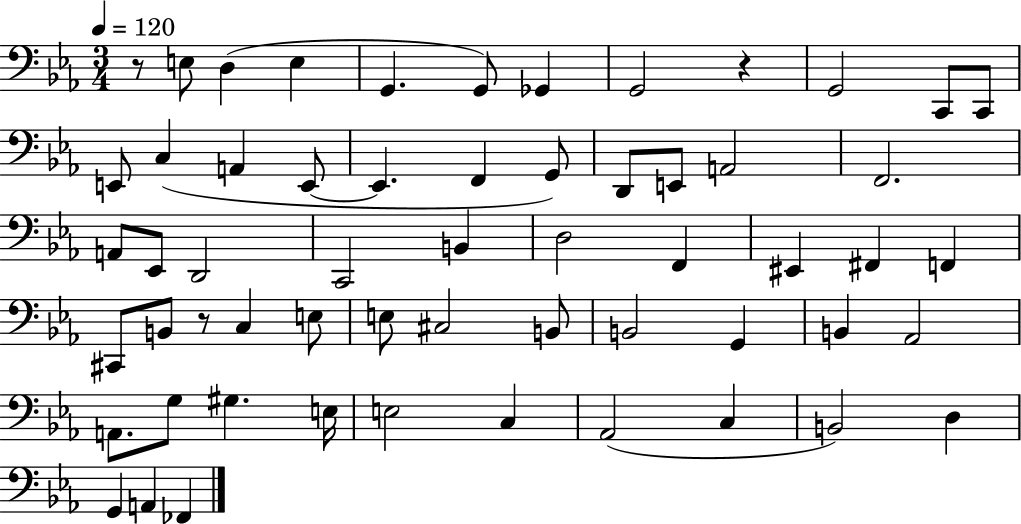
X:1
T:
M:3/4
L:1/8
Q:1/4=120
K:Eb clef=bass
z =E, (D,2 =E,2 | G,,3 G,,) _G,,2 | G,,4 z2 | G,,4 C,, C,, |
=E,, (C,2 =A,,2 =E,,- | =E,,3 F,,2 G,,) | D,, =E,, =A,,4 | F,,6 |
=A,, E,, D,,4 | C,,4 =B,,2 | D,4 F,,2 | ^E,,2 ^F,,2 =F,,2 |
^C,, =B,, z =C,2 =E, | =E, ^C,4 =B,, | =B,,4 G,,2 | =B,,2 A,,4 |
=A,,3/2 G, ^G,3 =E,/2 | =E,4 C,2 | (A,,4 C,2 | =B,,4) D,2 |
G,,2 =A,,2 _F,,2 |]